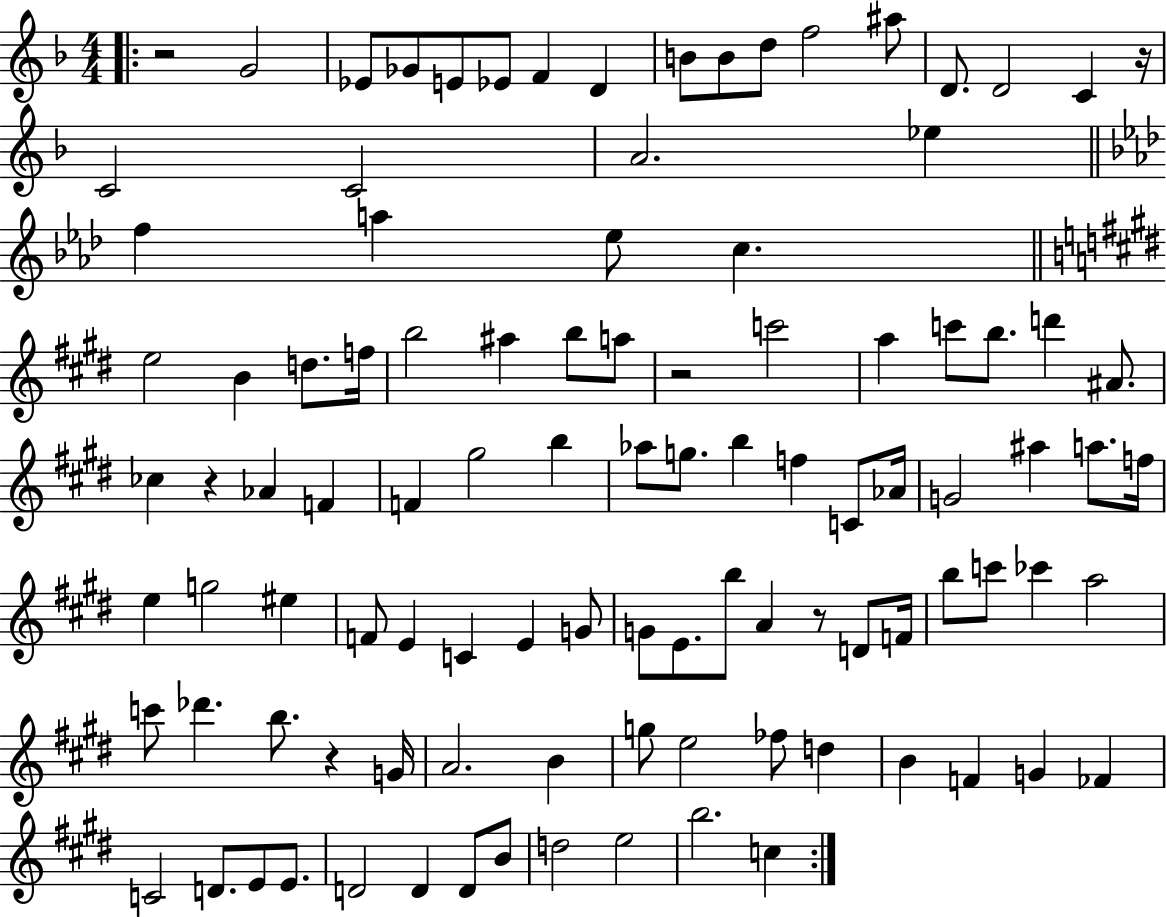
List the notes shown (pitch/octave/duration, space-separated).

R/h G4/h Eb4/e Gb4/e E4/e Eb4/e F4/q D4/q B4/e B4/e D5/e F5/h A#5/e D4/e. D4/h C4/q R/s C4/h C4/h A4/h. Eb5/q F5/q A5/q Eb5/e C5/q. E5/h B4/q D5/e. F5/s B5/h A#5/q B5/e A5/e R/h C6/h A5/q C6/e B5/e. D6/q A#4/e. Cb5/q R/q Ab4/q F4/q F4/q G#5/h B5/q Ab5/e G5/e. B5/q F5/q C4/e Ab4/s G4/h A#5/q A5/e. F5/s E5/q G5/h E#5/q F4/e E4/q C4/q E4/q G4/e G4/e E4/e. B5/e A4/q R/e D4/e F4/s B5/e C6/e Cb6/q A5/h C6/e Db6/q. B5/e. R/q G4/s A4/h. B4/q G5/e E5/h Fb5/e D5/q B4/q F4/q G4/q Fb4/q C4/h D4/e. E4/e E4/e. D4/h D4/q D4/e B4/e D5/h E5/h B5/h. C5/q